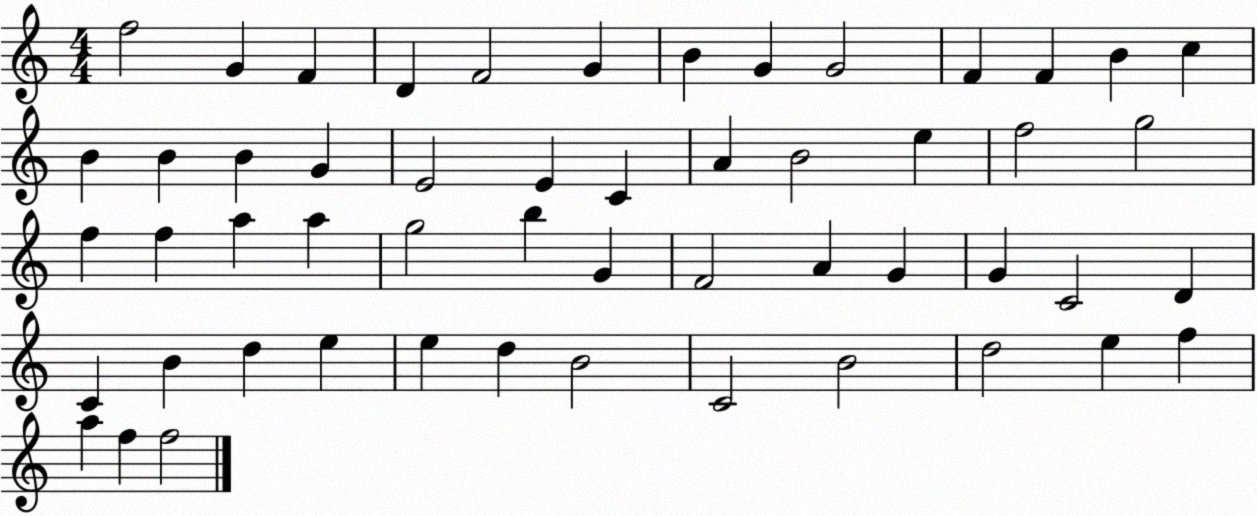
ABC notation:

X:1
T:
M:4/4
L:1/8
K:C
f4 G2 F2 | D2 F4 G2 | B2 G2 G4 | F2 F2 B2 c2 |
B2 B2 B2 G2 | E4 E2 C2 | A2 B4 e2 | f4 g4 |
f2 f2 a2 a2 | g4 b2 G2 | F4 A2 G2 | G2 C4 D2 |
C2 B2 d2 e2 | e2 d2 B4 | C4 B4 | d4 e2 f2 |
a2 f2 f4 |]